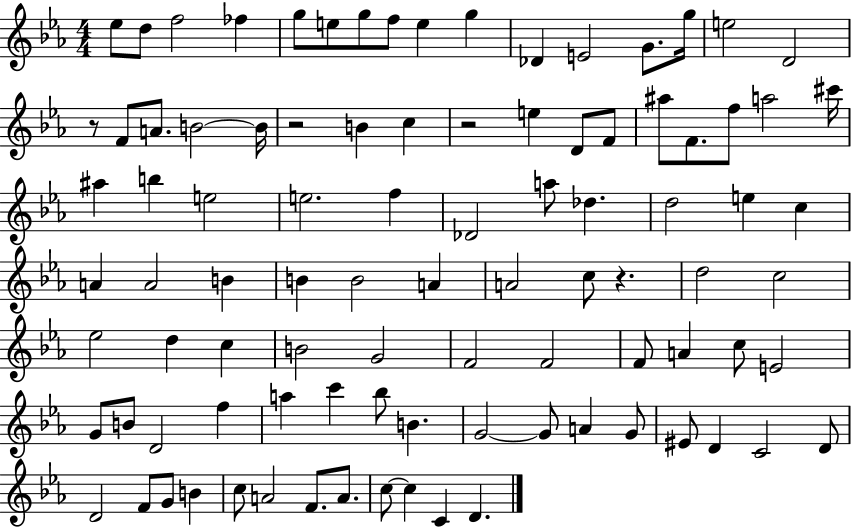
X:1
T:
M:4/4
L:1/8
K:Eb
e d f4 _f2 | g =e g f =e2 g2 | _D2 =E4 G3/2 g/2 | =e4 D4 |
z F =A3/2 =B4- =B/2 | z4 =B2 c2 | z4 =e2 D F | ^a F3/2 f =a4 ^c'/2 |
^a2 =b2 =e4 | =e6 f2 | _D4 =a _d3 | d4 =e2 c2 |
=A2 =A4 =B2 | =B2 =B4 =A2 | =A4 c z3 | d4 c4 |
e4 d2 c2 | =B4 G4 | F4 F4 | F =A2 c =E4 |
G =B D4 f2 | =a2 c'2 b =B3 | G4- G =A2 G | ^E D2 C4 D |
D4 F G =B2 | c =A4 F3/2 =A3/2 | c- c2 C2 D3 |]